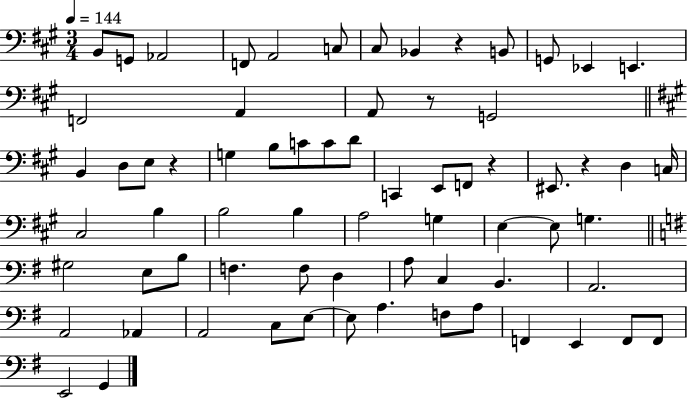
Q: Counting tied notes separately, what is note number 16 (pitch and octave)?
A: G2